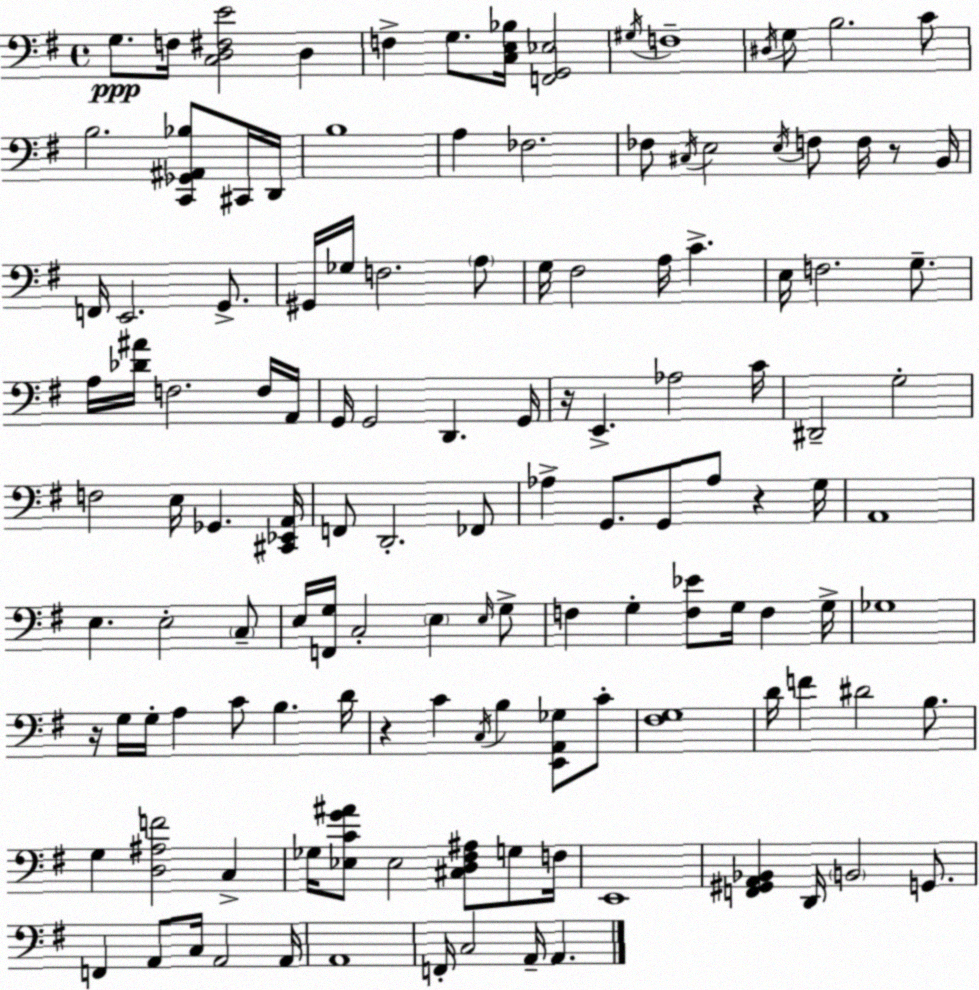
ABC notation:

X:1
T:
M:C
L:1/8
K:G clef=bass
!ppp!G,3/2 =F,/2 [C,D,^F,E]4 D,2 | !accent!=F,2 G,3/2 [C,E,_B,]/2 [=F,,G,,_E,]4 | {/^G,/2} !tenuto!=F,8 | {/^D,/2} G, B,6 C |
B,6 [C,,_G,,^A,,_B,] ^C,,/2 D,,/2 | B,8 | A,2 _F,6 | _F, {/^C,/2} E,4 {/E,/2} =F, =F,/2 z B,,/2 |
=F,,/2 E,,6 !accent!G,,3/2 | ^G,,/2 _G,/2 =F,6 A, | G,/2 F,4 A,/2 !accent!C3 | E,/2 =F,6 !tenuto!G,3/2 |
A,/2 [_D^A]/2 =F,6 =F,/2 =A,,/2 | G,,/2 G,,4 D,,3 G,,/2 | z/2 !accent!E,,3 _A,4 C/2 | !tenuto!^D,,4 .G,4 |
=F,4 E,/2 _G,,3 [^C,,_E,,A,,]/2 | =F,, .D,,6 _F,, | !accent!_A,2 G,,3/2 G,, _A, z2 G,/2 | A,,8 |
E,3 .E,4 !tenuto!C, | E,/2 [=F,,G,]/2 .C,4 E,2 {E,/2} !accent!G, | =F,2 .G,2 [=F,_E] G,/2 =F,2 !accent!G,/2 | _G,8 |
z/2 G,/2 .G,/2 A,2 C B,3 D/2 | z2 C2 {/C,/2} B,2 [E,,A,,_G,] .C | [F,G,]8 | D/2 =F2 ^D4 B,3/2 |
G,2 [D,^A,=F]4 !accent!C,2 | _G,/2 [_E,C=G^A] _E,4 [^C,D,F,^A,] =G, =F,/2 | E,,8 | [=F,,^G,,A,,_B,,]2 D,,/2 =B,,4 =G,,3/2 |
=F,,2 A,, C,/2 A,,4 A,,/2 | A,,8 | .=F,,/2 C,4 !tenuto!A,,/2 A,,3 |]